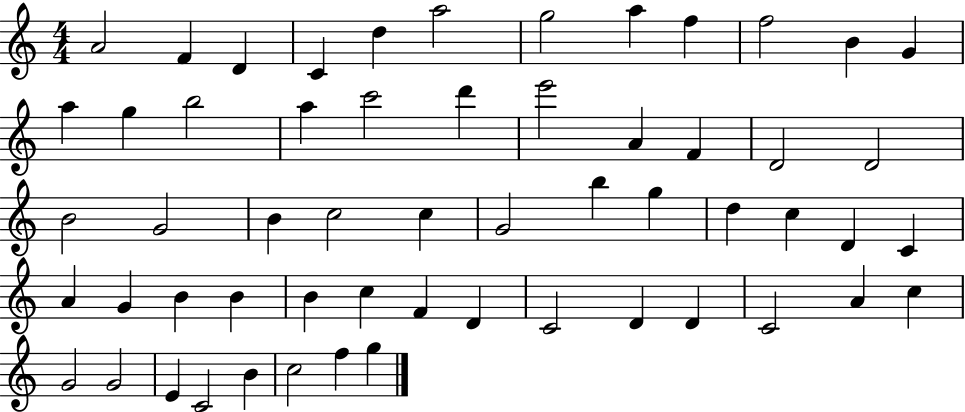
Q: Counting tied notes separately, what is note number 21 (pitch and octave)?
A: F4